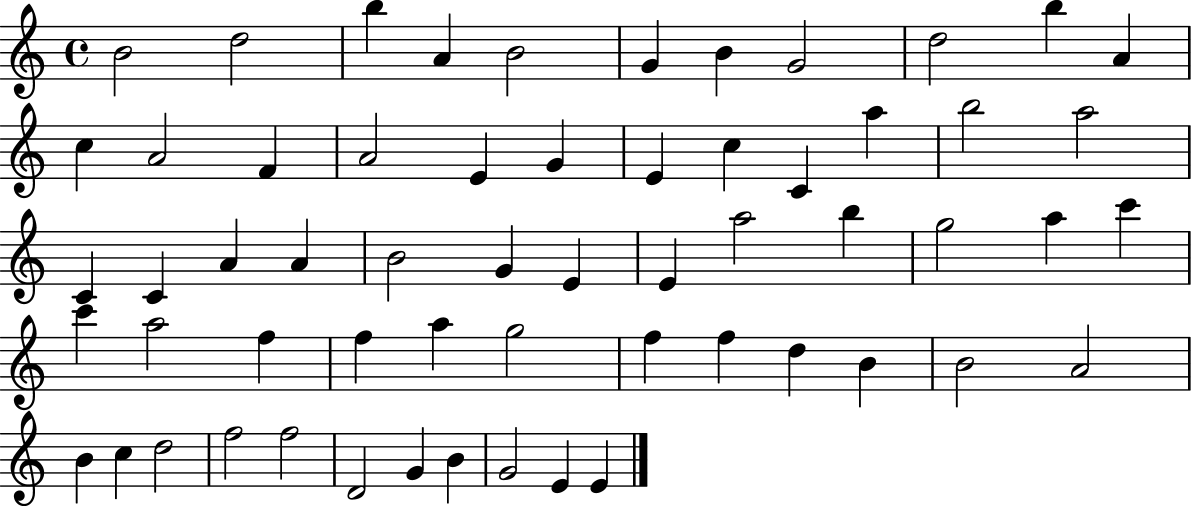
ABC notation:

X:1
T:
M:C
L:1/8
K:C
B4 d4 | b2 A2 B4 | G2 B2 G4 | d4 b2 A2 |
c2 A4 F2 | A4 E2 G2 | E2 c2 C2 a2 | b4 a4 |
C2 C2 A2 A2 | B4 G2 E2 | E2 a4 b2 | g4 a2 c'2 |
c'2 a4 f2 | f2 a2 g4 | f2 f2 d2 B2 | B4 A4 |
B2 c2 d4 | f4 f4 | D4 G2 B2 | G4 E2 E2 |]